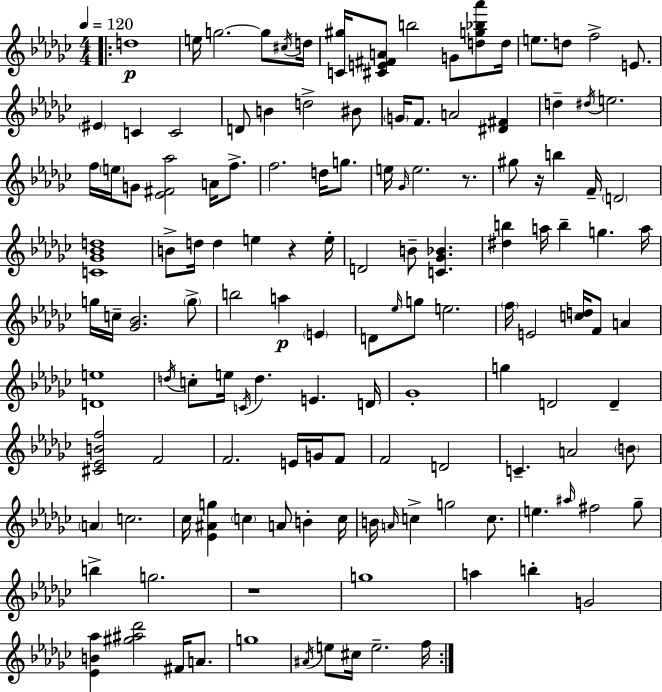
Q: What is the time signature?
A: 4/4